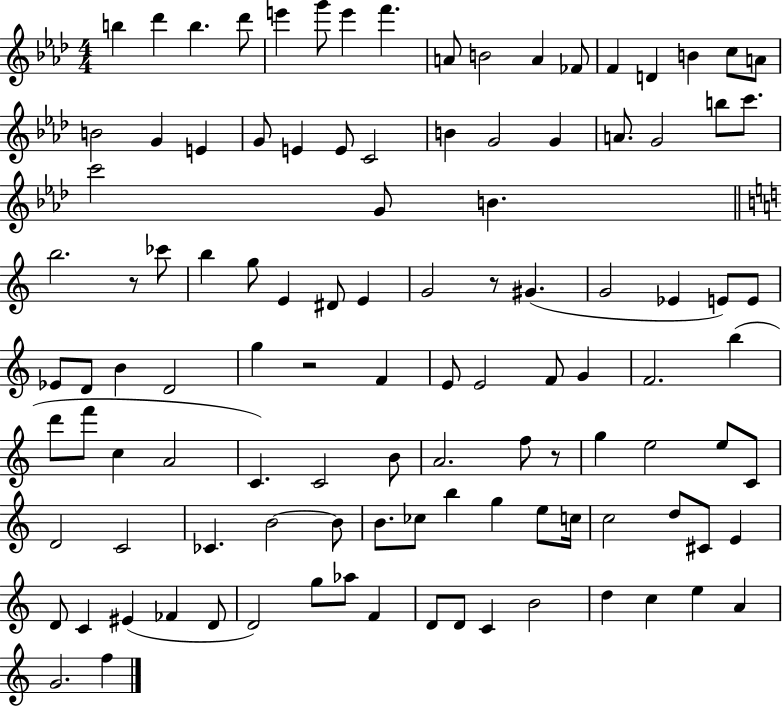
X:1
T:
M:4/4
L:1/8
K:Ab
=b2 d'2 =b3 d' | =e'2 g' =e'2 f'3 | =A =B4 =A2 _F | F2 =D2 =B2 c =A |
=B4 G2 =E2 | G =E2 =E C4 | =B2 G4 G2 | =A3/2 G4 =b c'3/2 |
c'4 G =B3 ||
K:Am
b6 z _c' | b2 g E2 ^D E2 | G4 z (^G3 | G4 _E2 =E) =E |
_E D B2 D4 | g2 z4 F2 | E E4 F G2 | F6 (b2 |
d' f' c2 A4 | C3) C4 B | A6 f z | g2 e4 e C |
D4 C4 | _C3 B4- B | B3/2 _c b2 g2 e =c/2 | c4 d ^C E2 |
D C2 (^E2 _F2 D | D4) g _a F2 | D D C2 B4 | d2 c2 e2 A2 |
G6 f2 |]